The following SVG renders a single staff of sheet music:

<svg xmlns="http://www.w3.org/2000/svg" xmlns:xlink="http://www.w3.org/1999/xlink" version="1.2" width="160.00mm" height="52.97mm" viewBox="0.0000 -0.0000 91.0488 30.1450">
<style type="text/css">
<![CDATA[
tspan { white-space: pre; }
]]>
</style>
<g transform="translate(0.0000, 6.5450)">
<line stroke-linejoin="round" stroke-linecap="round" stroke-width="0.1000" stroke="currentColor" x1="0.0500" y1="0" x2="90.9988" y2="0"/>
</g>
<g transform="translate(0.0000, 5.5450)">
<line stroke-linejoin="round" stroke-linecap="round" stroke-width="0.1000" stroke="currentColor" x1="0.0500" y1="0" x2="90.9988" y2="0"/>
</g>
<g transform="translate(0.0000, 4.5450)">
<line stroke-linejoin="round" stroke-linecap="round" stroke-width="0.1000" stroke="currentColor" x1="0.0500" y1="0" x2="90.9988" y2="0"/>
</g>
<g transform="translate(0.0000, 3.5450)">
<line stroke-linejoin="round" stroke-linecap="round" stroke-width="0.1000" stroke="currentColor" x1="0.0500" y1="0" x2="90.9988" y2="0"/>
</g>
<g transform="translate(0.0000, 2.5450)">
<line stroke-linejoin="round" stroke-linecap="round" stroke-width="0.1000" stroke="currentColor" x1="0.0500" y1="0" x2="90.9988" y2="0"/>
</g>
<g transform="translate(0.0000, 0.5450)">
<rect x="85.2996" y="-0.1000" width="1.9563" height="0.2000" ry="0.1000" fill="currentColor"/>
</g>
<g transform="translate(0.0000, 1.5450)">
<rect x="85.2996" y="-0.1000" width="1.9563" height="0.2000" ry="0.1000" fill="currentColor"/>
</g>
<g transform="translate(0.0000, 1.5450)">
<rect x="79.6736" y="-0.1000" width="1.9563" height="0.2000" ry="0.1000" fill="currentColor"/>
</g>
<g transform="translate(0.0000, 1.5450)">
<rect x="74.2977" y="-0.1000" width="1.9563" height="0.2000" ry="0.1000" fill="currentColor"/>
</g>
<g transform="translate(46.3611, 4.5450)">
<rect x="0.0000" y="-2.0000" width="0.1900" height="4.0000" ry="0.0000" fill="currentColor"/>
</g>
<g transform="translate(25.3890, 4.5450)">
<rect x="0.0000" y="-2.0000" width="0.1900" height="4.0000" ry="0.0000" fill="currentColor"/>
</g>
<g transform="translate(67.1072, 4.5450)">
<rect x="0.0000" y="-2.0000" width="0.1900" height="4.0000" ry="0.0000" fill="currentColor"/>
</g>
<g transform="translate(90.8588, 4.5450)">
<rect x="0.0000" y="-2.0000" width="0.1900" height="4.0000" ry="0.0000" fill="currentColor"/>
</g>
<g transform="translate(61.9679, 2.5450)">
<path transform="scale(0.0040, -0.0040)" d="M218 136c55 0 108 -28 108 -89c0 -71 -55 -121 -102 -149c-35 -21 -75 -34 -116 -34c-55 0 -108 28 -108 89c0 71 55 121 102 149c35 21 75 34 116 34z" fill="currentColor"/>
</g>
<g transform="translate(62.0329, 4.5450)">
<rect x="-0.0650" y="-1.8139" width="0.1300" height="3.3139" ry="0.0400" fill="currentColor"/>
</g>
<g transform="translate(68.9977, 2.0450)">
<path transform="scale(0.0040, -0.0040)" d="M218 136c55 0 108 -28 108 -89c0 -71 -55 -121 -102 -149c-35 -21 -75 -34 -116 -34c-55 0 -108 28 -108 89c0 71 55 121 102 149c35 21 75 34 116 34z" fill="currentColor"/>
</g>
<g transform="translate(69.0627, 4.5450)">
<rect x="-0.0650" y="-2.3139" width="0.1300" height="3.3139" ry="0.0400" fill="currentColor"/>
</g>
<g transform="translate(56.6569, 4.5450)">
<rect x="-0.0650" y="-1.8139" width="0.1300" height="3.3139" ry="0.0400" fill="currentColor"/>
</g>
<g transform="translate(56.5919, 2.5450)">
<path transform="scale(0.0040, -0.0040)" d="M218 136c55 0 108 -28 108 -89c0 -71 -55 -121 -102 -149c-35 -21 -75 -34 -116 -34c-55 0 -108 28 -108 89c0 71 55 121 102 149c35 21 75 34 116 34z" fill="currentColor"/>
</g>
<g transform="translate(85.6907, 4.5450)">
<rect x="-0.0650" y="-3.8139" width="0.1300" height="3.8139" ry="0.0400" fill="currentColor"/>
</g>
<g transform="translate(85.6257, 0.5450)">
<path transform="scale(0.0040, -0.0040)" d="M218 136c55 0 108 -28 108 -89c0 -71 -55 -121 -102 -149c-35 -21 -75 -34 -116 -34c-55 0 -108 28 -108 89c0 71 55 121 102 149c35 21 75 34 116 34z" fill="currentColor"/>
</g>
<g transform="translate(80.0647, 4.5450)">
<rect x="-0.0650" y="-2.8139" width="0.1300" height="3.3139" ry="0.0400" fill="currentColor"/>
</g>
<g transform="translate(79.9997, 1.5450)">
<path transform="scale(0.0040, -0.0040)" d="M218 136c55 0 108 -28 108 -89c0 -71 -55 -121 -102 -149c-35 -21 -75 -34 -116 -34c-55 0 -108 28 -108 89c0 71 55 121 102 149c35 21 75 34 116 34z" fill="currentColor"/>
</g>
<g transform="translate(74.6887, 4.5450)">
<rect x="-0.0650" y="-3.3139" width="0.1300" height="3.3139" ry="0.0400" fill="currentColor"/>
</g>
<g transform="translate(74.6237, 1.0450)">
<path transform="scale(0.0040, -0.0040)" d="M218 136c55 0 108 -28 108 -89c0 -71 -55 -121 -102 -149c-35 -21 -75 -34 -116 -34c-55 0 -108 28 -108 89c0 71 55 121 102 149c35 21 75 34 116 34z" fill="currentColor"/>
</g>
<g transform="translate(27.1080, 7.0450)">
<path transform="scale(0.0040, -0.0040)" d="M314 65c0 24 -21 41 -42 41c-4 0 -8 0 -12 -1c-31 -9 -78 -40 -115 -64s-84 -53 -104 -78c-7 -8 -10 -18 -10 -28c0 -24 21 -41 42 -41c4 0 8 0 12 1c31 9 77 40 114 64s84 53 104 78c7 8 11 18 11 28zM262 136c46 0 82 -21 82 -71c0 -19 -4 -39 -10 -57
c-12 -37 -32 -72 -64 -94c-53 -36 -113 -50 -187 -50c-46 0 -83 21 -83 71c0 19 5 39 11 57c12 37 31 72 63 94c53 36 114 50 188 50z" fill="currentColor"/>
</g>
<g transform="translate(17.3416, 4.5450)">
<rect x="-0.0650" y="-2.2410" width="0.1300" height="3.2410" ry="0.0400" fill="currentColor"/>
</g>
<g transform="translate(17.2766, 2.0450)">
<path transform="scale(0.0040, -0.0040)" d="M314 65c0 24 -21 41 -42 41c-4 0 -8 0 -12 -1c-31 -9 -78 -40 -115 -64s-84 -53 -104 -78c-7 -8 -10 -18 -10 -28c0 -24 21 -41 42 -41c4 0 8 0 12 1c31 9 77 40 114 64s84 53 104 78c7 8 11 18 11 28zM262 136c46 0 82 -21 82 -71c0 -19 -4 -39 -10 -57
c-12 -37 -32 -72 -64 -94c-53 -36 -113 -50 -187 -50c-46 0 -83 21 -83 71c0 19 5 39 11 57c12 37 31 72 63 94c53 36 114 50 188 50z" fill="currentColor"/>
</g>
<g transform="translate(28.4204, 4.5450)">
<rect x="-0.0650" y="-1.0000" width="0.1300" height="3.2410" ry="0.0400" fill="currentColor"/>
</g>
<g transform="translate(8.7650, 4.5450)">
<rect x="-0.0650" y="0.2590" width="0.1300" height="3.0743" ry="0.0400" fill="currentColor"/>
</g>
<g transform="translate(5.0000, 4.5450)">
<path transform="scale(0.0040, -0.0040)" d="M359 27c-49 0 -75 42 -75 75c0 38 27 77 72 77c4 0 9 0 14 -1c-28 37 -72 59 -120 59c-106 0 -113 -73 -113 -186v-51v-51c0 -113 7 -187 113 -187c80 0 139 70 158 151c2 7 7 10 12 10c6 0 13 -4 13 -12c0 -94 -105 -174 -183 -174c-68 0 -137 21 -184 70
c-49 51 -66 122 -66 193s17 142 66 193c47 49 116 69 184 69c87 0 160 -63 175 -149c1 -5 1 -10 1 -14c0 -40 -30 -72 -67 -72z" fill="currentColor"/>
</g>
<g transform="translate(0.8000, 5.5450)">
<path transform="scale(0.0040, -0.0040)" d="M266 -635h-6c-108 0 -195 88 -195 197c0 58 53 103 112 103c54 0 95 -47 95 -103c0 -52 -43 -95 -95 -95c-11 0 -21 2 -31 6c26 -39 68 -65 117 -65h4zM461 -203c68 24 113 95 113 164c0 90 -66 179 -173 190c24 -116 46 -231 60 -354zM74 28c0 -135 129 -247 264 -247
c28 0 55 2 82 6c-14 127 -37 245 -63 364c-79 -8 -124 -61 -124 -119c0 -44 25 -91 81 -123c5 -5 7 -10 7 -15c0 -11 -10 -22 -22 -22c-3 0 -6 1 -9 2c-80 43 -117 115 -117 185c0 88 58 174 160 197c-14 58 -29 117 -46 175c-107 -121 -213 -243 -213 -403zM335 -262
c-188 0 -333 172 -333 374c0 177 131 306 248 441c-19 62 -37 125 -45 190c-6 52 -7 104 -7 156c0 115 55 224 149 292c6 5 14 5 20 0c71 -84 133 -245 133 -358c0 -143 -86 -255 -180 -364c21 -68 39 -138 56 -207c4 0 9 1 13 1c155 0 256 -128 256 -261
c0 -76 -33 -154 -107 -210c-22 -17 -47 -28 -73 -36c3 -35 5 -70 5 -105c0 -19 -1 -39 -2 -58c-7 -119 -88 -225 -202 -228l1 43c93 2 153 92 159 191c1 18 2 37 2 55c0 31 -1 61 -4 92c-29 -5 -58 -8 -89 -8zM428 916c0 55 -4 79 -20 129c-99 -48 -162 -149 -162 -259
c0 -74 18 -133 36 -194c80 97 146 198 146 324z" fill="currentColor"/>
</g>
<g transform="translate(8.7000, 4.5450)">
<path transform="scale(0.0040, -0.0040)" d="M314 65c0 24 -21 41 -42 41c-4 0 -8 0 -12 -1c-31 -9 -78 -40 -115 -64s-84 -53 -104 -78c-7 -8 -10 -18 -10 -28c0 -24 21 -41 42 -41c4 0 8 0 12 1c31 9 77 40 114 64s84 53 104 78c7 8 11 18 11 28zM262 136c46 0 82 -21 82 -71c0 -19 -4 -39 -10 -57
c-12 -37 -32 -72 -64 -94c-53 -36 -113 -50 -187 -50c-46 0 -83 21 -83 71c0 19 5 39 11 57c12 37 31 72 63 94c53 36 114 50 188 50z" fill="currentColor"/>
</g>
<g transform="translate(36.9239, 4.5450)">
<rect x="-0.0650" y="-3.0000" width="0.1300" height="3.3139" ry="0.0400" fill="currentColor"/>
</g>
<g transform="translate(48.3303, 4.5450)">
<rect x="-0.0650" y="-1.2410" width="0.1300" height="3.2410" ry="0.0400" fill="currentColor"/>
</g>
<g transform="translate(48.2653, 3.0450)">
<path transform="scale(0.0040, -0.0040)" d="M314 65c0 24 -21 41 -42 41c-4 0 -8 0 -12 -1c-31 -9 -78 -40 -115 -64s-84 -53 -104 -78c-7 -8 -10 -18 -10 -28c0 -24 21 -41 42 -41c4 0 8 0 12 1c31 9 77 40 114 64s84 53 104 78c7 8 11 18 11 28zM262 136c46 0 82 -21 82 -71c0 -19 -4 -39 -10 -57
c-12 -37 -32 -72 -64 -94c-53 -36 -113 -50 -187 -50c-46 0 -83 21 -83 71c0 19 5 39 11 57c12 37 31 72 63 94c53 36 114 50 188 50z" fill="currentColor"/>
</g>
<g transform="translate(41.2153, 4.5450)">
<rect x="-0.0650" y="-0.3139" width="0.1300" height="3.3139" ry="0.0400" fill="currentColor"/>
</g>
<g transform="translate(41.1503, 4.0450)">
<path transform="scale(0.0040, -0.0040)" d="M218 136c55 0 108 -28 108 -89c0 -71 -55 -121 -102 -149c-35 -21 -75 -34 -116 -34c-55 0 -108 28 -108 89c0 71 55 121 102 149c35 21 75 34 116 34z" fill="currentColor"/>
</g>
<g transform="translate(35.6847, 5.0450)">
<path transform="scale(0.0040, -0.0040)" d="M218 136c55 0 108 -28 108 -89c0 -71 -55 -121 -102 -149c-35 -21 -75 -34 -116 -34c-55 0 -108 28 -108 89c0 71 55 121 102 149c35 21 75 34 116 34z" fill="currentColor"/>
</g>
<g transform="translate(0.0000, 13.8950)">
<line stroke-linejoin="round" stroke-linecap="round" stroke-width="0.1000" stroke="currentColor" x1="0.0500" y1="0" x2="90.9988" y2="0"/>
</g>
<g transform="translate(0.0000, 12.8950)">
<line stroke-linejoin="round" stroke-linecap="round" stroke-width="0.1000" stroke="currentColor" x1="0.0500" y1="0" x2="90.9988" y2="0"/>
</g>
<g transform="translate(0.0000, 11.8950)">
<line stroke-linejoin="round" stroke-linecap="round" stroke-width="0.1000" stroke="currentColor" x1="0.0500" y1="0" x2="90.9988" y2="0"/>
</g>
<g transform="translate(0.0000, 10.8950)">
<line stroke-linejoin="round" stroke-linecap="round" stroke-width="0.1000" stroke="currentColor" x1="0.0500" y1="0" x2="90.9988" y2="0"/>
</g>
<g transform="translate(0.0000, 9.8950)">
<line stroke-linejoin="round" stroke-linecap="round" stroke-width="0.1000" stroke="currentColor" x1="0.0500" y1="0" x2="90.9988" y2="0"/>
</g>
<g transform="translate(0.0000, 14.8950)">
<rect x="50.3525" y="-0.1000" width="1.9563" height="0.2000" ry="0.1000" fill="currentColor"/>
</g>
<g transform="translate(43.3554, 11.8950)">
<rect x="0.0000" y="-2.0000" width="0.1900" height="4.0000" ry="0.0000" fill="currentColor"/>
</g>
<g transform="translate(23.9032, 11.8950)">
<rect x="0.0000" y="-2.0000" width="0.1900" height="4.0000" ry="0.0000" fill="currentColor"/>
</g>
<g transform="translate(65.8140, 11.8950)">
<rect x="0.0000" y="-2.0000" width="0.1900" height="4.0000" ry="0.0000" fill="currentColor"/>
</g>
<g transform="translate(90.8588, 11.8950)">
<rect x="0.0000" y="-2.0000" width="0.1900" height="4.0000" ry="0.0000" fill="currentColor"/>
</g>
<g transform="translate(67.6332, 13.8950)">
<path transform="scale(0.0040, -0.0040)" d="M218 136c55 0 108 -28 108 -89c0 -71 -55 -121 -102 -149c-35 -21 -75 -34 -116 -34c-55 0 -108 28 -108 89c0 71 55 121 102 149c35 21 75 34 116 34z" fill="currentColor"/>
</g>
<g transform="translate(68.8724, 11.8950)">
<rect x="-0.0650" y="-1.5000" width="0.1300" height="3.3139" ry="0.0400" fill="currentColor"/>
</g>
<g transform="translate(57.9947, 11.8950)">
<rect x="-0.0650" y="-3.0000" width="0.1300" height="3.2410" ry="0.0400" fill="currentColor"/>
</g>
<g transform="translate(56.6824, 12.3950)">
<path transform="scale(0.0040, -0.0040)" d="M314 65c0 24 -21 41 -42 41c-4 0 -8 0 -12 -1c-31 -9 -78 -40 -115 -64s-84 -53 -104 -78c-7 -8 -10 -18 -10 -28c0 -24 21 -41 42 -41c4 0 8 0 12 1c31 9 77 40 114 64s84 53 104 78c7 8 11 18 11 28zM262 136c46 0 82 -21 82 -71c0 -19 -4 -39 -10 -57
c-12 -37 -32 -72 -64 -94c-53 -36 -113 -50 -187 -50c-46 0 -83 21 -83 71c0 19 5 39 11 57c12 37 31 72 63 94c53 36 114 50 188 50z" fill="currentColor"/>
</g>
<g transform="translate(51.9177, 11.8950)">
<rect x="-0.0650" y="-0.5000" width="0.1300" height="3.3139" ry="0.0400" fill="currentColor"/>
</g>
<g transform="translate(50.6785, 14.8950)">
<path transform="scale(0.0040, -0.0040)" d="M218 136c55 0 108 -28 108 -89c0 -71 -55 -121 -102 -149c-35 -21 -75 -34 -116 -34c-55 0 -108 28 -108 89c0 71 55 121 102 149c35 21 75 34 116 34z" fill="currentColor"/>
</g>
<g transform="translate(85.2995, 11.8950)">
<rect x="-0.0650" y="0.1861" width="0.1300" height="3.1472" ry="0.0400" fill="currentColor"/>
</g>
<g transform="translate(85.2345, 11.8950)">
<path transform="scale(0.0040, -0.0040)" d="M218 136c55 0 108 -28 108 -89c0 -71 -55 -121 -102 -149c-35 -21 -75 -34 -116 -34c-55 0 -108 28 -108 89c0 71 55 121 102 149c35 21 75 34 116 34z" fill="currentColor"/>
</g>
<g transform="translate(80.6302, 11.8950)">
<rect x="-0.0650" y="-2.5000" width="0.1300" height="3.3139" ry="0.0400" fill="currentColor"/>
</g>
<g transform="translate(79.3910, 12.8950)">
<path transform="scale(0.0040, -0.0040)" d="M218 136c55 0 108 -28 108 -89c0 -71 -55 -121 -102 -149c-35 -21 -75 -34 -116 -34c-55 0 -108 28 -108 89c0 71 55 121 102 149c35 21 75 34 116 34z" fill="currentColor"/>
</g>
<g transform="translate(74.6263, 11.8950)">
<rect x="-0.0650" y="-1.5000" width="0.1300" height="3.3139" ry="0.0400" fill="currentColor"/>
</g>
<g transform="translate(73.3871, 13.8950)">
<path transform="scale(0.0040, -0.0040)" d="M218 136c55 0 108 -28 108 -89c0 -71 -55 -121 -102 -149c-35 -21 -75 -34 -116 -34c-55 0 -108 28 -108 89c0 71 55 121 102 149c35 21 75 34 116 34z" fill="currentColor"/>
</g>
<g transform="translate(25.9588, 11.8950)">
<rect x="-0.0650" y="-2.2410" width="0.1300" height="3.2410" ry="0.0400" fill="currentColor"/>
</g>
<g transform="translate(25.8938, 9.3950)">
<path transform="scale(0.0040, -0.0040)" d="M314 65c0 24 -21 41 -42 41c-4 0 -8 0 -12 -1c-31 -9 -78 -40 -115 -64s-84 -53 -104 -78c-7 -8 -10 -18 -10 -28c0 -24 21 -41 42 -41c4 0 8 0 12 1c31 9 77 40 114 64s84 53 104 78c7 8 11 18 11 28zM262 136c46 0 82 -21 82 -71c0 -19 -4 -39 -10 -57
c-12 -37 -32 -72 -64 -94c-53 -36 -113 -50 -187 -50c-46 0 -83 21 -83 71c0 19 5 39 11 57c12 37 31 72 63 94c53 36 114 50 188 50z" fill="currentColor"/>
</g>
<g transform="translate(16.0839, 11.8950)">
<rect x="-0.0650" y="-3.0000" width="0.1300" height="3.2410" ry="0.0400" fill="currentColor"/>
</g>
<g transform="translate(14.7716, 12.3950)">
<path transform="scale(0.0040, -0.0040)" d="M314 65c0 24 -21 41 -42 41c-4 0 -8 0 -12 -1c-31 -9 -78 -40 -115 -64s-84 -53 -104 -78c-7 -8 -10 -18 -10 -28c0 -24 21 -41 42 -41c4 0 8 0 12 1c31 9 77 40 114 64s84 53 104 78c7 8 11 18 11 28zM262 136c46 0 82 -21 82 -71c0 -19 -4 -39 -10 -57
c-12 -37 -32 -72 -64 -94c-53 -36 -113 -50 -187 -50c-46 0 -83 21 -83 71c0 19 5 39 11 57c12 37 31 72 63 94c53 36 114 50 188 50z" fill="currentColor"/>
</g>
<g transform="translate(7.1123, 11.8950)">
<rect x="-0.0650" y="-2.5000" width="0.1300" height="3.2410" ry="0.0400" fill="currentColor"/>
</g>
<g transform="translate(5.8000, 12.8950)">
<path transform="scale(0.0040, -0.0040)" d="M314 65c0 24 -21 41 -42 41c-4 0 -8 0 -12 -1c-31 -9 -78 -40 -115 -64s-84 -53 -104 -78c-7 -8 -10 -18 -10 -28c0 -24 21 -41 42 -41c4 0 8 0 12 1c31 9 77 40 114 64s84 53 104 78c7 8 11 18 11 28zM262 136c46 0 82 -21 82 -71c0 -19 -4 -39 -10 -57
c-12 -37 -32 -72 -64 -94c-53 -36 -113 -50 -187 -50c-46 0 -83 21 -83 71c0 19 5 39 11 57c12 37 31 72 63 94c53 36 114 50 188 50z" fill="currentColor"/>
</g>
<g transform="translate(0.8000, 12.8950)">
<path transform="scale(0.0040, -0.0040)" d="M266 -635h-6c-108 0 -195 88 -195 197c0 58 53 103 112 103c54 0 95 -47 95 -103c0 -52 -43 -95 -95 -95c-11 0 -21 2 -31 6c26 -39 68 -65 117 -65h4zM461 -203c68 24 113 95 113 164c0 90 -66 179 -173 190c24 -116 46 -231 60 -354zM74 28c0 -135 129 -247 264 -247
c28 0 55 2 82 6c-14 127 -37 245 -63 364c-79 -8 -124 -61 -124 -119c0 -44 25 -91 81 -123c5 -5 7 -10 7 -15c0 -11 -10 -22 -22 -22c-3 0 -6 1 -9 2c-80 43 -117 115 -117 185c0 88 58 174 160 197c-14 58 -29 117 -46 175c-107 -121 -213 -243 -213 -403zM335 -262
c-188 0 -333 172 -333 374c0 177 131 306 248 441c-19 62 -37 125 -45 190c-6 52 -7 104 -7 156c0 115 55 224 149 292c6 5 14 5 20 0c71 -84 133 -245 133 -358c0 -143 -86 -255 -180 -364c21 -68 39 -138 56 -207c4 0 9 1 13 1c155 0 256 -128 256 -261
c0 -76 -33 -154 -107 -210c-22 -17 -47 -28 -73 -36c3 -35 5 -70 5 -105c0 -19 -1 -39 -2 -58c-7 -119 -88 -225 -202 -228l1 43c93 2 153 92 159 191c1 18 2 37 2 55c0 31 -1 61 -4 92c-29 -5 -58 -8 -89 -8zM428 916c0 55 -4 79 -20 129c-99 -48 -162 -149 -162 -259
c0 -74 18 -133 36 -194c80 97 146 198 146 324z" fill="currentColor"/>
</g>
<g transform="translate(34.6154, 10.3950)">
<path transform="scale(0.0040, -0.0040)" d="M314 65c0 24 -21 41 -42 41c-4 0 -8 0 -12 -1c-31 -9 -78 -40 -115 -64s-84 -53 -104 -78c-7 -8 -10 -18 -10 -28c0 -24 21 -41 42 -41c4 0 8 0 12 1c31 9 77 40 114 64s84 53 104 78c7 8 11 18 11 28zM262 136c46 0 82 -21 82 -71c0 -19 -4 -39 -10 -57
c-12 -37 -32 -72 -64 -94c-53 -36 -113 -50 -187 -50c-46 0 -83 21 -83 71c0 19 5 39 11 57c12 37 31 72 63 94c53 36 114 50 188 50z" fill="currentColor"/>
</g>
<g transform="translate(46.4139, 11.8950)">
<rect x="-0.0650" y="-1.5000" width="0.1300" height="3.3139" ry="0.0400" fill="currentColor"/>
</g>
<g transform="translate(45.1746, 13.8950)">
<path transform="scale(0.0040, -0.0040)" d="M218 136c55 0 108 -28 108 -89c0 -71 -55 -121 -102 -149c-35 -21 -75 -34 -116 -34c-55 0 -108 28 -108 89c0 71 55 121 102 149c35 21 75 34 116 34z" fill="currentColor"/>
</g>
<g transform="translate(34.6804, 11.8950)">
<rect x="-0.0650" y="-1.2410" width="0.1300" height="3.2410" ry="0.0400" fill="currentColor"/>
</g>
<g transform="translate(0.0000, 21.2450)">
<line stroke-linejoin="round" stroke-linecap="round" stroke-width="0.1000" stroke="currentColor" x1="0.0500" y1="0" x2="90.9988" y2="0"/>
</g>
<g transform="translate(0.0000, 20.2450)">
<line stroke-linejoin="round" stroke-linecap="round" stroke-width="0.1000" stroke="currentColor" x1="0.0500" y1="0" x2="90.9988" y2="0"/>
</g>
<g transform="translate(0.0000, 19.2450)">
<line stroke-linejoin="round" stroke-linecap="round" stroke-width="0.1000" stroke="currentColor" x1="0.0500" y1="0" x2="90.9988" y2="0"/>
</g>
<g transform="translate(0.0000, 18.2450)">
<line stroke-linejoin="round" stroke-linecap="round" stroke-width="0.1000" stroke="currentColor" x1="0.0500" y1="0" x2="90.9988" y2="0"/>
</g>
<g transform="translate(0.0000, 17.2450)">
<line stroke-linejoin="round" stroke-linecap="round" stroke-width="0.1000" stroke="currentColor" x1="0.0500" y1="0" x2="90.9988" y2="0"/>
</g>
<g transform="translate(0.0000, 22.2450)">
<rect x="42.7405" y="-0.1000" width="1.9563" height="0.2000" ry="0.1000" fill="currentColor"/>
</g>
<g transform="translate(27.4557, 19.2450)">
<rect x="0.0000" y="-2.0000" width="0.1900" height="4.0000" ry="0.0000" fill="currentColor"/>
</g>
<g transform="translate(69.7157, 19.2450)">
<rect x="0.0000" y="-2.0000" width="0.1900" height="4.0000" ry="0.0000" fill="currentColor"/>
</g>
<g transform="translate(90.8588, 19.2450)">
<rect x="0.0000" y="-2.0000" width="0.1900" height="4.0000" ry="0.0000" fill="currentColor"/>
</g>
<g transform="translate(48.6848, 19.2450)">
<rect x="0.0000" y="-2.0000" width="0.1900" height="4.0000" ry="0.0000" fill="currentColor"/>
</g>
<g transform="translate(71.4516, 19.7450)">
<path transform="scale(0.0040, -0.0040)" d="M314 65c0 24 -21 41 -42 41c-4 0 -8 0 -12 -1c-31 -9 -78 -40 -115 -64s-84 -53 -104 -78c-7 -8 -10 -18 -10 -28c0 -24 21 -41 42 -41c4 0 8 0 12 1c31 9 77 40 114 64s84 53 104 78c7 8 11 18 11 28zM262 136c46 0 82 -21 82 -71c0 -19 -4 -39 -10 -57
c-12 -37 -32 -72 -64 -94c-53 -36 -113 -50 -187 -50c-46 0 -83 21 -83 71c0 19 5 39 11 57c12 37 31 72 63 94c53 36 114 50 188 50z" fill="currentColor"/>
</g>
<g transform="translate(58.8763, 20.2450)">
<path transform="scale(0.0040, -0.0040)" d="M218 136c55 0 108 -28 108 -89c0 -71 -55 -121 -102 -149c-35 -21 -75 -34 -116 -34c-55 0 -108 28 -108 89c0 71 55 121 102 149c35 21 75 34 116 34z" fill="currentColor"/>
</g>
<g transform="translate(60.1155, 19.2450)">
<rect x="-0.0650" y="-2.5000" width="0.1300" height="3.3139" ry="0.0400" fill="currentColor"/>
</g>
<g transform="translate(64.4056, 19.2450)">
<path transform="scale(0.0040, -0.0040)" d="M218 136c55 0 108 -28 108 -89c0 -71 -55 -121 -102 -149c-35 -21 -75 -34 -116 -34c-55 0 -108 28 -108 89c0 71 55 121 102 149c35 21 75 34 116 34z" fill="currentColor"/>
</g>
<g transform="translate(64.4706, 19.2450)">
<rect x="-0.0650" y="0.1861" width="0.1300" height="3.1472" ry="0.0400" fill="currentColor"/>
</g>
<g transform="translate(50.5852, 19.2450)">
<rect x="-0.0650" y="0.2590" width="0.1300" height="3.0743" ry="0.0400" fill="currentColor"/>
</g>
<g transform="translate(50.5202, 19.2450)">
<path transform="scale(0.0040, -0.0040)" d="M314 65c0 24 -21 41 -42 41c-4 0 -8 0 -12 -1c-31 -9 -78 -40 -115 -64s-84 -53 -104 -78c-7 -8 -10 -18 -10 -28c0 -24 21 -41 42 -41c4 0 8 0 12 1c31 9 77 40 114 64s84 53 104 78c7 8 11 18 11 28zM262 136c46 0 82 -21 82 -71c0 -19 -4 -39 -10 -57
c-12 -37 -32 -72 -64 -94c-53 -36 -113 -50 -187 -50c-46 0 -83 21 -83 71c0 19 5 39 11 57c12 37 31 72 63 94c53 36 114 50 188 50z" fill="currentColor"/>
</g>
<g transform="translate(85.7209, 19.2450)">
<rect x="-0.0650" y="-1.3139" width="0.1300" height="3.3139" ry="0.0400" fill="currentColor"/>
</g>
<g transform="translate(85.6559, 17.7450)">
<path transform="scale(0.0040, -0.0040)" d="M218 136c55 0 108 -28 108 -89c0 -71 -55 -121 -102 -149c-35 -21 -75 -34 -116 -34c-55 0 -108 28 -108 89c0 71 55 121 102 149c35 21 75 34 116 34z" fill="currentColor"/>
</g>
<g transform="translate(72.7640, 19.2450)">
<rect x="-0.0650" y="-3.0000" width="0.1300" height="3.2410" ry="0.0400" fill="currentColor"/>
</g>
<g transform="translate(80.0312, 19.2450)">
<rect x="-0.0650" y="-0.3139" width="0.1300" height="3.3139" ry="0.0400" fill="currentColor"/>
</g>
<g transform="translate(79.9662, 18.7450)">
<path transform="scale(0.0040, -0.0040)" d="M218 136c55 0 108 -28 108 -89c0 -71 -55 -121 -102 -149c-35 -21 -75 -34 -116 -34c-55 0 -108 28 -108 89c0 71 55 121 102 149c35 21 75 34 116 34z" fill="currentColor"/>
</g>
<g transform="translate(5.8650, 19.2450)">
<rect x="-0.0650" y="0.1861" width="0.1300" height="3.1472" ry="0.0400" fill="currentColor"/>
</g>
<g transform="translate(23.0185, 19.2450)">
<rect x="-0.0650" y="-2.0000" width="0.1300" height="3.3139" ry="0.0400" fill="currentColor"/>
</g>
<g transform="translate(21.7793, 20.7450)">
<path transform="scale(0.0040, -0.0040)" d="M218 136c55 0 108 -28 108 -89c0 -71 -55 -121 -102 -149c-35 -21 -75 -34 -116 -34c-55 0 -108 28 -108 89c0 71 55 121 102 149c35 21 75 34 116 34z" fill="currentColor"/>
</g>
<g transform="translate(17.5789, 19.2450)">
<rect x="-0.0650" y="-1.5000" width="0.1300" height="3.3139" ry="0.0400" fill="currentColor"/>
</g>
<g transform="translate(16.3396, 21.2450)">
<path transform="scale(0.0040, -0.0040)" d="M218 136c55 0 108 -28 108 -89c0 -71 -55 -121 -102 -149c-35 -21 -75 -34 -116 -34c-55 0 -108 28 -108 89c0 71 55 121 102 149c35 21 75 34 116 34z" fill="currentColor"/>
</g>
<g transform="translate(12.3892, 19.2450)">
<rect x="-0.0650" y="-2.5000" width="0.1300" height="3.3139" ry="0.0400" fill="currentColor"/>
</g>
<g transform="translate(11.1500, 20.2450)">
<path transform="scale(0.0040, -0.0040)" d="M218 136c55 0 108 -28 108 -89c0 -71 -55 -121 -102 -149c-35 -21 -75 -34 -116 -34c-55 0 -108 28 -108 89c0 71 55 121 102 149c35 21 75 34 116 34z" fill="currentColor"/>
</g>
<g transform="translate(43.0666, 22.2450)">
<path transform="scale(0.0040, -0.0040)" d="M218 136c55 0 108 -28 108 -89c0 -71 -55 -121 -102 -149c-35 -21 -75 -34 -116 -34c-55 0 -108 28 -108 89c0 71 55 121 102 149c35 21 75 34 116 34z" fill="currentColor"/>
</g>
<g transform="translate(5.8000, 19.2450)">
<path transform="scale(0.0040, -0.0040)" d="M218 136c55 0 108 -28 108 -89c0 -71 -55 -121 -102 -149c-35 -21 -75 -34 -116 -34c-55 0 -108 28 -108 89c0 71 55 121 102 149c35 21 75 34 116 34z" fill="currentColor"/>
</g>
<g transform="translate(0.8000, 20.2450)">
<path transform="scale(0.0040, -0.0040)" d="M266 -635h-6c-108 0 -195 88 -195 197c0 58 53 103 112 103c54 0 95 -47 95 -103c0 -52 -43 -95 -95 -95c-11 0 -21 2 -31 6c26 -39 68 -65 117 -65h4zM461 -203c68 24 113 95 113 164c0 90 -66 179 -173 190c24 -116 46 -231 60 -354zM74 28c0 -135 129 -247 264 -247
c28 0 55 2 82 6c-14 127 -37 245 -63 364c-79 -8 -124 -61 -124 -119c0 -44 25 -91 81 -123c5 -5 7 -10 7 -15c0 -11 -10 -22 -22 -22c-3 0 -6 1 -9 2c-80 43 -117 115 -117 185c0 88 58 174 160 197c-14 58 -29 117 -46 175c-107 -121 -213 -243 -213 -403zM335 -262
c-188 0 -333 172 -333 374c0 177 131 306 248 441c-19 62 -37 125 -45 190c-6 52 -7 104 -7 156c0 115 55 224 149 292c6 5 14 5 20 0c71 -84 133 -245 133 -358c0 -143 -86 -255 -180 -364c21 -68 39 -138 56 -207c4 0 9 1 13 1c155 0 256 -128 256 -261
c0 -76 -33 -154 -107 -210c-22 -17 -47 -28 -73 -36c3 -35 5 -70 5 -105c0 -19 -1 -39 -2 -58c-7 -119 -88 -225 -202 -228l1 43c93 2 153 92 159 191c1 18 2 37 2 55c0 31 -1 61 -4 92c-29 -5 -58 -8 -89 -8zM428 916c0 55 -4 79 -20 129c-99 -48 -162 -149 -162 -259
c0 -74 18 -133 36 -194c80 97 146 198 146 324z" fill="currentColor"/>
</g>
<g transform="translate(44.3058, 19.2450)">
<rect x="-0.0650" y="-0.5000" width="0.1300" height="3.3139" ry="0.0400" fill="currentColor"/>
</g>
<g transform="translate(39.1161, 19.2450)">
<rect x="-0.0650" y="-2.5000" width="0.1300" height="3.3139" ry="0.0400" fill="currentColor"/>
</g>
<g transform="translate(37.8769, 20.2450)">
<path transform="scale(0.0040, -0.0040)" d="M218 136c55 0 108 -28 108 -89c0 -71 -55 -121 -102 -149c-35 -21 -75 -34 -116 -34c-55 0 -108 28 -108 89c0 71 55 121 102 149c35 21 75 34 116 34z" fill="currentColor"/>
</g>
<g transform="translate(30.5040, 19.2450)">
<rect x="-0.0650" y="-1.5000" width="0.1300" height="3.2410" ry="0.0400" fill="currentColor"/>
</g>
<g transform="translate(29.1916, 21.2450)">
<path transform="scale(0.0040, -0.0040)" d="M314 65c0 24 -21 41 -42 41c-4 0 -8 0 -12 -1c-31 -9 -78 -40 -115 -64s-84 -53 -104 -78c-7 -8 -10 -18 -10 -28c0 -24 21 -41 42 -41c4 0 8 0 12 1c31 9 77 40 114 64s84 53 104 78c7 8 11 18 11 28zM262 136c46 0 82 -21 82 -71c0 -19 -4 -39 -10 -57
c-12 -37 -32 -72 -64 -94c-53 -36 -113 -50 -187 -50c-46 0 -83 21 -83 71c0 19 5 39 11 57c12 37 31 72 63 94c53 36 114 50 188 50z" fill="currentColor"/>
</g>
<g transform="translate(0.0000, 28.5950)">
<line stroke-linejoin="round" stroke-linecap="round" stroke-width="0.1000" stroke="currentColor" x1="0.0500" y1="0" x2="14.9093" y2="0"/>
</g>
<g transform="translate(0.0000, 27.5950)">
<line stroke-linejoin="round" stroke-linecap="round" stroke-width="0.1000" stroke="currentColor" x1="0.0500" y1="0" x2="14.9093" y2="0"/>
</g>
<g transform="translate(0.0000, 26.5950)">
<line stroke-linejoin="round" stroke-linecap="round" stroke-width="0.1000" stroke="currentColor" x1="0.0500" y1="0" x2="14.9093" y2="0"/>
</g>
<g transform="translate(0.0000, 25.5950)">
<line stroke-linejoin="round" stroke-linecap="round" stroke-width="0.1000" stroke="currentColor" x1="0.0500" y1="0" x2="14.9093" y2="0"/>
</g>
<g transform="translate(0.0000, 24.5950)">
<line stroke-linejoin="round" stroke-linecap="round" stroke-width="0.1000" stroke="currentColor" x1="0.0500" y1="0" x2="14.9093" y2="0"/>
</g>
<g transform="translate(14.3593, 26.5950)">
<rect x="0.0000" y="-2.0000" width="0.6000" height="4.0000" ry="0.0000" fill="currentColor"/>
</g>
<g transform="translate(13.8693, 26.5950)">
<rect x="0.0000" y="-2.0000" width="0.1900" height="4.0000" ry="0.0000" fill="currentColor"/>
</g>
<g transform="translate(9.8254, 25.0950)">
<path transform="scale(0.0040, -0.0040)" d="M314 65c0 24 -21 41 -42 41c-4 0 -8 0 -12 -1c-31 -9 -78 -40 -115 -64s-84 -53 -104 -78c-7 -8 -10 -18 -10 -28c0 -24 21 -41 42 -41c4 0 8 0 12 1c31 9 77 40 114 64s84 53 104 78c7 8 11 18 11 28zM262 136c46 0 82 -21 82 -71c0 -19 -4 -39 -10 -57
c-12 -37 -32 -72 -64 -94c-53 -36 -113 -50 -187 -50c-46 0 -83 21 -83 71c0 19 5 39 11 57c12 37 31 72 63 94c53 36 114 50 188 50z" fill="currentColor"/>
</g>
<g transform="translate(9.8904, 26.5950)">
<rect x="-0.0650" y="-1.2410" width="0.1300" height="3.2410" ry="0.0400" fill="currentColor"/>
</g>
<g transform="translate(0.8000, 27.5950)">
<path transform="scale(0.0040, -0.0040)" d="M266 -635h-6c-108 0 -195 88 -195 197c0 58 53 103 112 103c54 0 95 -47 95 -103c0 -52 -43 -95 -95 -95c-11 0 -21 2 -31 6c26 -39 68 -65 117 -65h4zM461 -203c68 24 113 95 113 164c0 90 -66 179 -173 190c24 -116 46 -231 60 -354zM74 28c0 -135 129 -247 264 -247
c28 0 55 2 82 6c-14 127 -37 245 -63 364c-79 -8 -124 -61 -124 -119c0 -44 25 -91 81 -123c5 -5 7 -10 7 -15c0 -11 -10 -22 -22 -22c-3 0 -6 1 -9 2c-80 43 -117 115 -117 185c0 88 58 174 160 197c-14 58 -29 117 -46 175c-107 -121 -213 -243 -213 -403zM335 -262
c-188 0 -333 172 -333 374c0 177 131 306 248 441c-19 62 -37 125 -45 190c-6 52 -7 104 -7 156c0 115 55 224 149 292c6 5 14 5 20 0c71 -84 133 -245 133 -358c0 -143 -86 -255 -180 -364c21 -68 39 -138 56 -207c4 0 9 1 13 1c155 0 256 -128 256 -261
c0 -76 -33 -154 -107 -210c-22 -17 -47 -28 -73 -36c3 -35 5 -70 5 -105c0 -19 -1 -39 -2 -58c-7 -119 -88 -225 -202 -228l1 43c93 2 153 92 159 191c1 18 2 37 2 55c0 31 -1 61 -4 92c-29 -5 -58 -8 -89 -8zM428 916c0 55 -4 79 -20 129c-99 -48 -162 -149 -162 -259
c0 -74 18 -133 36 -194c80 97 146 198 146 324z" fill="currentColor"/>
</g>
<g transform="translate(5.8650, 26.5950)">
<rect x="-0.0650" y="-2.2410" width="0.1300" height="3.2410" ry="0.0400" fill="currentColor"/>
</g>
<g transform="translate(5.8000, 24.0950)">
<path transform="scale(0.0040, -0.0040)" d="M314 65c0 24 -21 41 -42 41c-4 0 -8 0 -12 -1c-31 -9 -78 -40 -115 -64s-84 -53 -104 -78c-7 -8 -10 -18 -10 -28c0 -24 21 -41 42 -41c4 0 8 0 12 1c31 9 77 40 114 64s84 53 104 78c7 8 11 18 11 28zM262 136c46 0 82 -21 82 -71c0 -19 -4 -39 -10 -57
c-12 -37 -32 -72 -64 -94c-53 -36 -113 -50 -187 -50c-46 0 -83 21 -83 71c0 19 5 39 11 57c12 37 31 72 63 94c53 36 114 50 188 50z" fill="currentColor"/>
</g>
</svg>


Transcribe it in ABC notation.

X:1
T:
M:C
L:1/8
K:C
B4 g4 | D4 A2 c2 | e4 f2 f2 | g2 b2 a2 c'2 |
G4 A4 | g4 e4 | E2 C2 A4 | E2 E2 G2 B2 |
B2 G2 E2 F2 | E4 G2 C2 | B4 G2 B2 | A4 c2 e2 |
g4 e4 |]